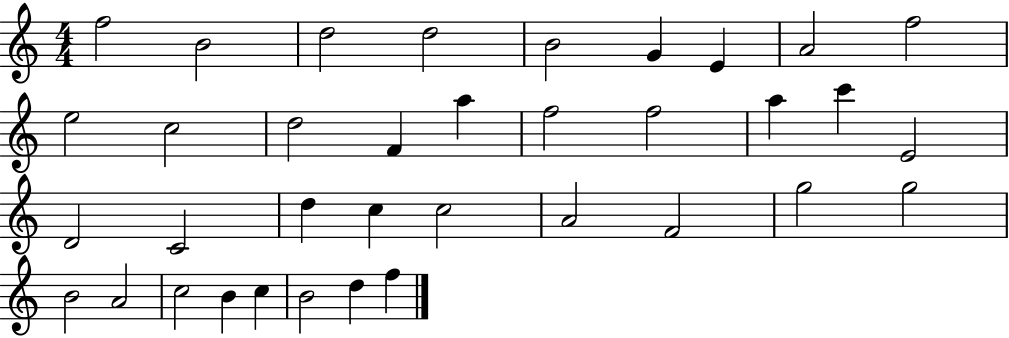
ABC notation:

X:1
T:
M:4/4
L:1/8
K:C
f4 B4 | d4 d4 | B4 G2 E2 | A4 f4 |
e4 c4 | d4 F2 a2 | f4 f4 | a2 c'2 E4 |
D4 C4 | d2 c2 c4 | A4 F4 | g4 g4 |
B4 A4 | c4 B2 c2 | B4 d2 f2 |]